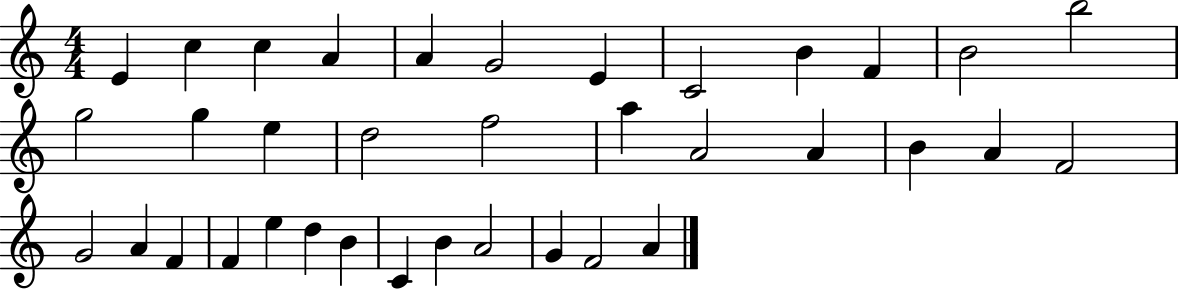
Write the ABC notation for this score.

X:1
T:
M:4/4
L:1/8
K:C
E2 c2 c2 A2 | A2 G4 E2 | C4 B2 F2 | B4 b4 |
g4 g2 e2 | d4 f4 | a2 A4 A2 | B2 A2 F4 |
G4 A2 F2 | F2 e2 d2 B2 | C2 B2 A4 | G2 F4 A2 |]